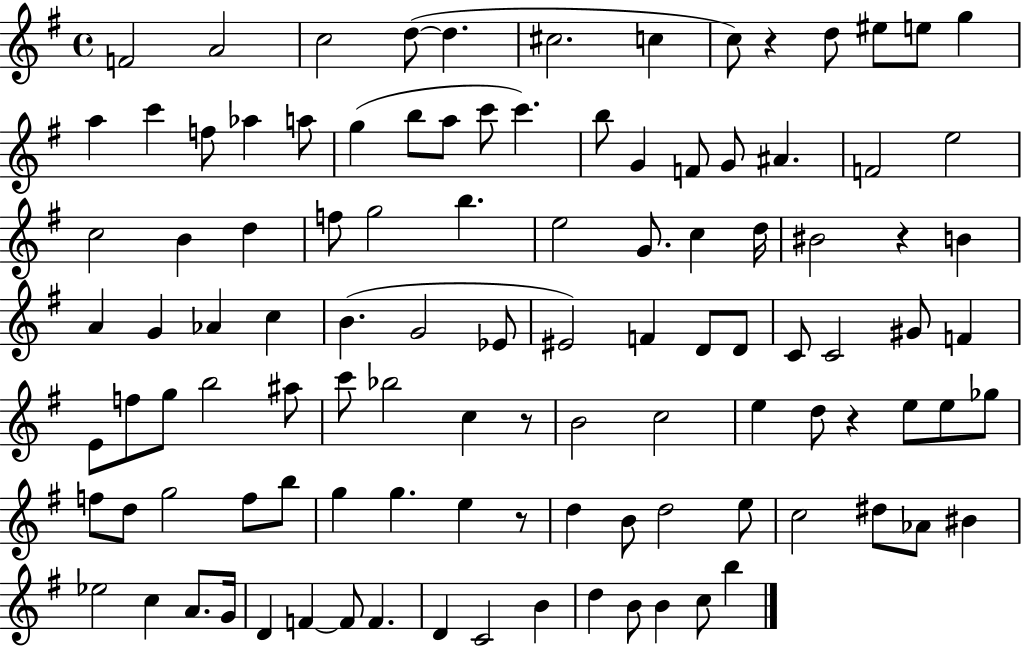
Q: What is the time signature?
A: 4/4